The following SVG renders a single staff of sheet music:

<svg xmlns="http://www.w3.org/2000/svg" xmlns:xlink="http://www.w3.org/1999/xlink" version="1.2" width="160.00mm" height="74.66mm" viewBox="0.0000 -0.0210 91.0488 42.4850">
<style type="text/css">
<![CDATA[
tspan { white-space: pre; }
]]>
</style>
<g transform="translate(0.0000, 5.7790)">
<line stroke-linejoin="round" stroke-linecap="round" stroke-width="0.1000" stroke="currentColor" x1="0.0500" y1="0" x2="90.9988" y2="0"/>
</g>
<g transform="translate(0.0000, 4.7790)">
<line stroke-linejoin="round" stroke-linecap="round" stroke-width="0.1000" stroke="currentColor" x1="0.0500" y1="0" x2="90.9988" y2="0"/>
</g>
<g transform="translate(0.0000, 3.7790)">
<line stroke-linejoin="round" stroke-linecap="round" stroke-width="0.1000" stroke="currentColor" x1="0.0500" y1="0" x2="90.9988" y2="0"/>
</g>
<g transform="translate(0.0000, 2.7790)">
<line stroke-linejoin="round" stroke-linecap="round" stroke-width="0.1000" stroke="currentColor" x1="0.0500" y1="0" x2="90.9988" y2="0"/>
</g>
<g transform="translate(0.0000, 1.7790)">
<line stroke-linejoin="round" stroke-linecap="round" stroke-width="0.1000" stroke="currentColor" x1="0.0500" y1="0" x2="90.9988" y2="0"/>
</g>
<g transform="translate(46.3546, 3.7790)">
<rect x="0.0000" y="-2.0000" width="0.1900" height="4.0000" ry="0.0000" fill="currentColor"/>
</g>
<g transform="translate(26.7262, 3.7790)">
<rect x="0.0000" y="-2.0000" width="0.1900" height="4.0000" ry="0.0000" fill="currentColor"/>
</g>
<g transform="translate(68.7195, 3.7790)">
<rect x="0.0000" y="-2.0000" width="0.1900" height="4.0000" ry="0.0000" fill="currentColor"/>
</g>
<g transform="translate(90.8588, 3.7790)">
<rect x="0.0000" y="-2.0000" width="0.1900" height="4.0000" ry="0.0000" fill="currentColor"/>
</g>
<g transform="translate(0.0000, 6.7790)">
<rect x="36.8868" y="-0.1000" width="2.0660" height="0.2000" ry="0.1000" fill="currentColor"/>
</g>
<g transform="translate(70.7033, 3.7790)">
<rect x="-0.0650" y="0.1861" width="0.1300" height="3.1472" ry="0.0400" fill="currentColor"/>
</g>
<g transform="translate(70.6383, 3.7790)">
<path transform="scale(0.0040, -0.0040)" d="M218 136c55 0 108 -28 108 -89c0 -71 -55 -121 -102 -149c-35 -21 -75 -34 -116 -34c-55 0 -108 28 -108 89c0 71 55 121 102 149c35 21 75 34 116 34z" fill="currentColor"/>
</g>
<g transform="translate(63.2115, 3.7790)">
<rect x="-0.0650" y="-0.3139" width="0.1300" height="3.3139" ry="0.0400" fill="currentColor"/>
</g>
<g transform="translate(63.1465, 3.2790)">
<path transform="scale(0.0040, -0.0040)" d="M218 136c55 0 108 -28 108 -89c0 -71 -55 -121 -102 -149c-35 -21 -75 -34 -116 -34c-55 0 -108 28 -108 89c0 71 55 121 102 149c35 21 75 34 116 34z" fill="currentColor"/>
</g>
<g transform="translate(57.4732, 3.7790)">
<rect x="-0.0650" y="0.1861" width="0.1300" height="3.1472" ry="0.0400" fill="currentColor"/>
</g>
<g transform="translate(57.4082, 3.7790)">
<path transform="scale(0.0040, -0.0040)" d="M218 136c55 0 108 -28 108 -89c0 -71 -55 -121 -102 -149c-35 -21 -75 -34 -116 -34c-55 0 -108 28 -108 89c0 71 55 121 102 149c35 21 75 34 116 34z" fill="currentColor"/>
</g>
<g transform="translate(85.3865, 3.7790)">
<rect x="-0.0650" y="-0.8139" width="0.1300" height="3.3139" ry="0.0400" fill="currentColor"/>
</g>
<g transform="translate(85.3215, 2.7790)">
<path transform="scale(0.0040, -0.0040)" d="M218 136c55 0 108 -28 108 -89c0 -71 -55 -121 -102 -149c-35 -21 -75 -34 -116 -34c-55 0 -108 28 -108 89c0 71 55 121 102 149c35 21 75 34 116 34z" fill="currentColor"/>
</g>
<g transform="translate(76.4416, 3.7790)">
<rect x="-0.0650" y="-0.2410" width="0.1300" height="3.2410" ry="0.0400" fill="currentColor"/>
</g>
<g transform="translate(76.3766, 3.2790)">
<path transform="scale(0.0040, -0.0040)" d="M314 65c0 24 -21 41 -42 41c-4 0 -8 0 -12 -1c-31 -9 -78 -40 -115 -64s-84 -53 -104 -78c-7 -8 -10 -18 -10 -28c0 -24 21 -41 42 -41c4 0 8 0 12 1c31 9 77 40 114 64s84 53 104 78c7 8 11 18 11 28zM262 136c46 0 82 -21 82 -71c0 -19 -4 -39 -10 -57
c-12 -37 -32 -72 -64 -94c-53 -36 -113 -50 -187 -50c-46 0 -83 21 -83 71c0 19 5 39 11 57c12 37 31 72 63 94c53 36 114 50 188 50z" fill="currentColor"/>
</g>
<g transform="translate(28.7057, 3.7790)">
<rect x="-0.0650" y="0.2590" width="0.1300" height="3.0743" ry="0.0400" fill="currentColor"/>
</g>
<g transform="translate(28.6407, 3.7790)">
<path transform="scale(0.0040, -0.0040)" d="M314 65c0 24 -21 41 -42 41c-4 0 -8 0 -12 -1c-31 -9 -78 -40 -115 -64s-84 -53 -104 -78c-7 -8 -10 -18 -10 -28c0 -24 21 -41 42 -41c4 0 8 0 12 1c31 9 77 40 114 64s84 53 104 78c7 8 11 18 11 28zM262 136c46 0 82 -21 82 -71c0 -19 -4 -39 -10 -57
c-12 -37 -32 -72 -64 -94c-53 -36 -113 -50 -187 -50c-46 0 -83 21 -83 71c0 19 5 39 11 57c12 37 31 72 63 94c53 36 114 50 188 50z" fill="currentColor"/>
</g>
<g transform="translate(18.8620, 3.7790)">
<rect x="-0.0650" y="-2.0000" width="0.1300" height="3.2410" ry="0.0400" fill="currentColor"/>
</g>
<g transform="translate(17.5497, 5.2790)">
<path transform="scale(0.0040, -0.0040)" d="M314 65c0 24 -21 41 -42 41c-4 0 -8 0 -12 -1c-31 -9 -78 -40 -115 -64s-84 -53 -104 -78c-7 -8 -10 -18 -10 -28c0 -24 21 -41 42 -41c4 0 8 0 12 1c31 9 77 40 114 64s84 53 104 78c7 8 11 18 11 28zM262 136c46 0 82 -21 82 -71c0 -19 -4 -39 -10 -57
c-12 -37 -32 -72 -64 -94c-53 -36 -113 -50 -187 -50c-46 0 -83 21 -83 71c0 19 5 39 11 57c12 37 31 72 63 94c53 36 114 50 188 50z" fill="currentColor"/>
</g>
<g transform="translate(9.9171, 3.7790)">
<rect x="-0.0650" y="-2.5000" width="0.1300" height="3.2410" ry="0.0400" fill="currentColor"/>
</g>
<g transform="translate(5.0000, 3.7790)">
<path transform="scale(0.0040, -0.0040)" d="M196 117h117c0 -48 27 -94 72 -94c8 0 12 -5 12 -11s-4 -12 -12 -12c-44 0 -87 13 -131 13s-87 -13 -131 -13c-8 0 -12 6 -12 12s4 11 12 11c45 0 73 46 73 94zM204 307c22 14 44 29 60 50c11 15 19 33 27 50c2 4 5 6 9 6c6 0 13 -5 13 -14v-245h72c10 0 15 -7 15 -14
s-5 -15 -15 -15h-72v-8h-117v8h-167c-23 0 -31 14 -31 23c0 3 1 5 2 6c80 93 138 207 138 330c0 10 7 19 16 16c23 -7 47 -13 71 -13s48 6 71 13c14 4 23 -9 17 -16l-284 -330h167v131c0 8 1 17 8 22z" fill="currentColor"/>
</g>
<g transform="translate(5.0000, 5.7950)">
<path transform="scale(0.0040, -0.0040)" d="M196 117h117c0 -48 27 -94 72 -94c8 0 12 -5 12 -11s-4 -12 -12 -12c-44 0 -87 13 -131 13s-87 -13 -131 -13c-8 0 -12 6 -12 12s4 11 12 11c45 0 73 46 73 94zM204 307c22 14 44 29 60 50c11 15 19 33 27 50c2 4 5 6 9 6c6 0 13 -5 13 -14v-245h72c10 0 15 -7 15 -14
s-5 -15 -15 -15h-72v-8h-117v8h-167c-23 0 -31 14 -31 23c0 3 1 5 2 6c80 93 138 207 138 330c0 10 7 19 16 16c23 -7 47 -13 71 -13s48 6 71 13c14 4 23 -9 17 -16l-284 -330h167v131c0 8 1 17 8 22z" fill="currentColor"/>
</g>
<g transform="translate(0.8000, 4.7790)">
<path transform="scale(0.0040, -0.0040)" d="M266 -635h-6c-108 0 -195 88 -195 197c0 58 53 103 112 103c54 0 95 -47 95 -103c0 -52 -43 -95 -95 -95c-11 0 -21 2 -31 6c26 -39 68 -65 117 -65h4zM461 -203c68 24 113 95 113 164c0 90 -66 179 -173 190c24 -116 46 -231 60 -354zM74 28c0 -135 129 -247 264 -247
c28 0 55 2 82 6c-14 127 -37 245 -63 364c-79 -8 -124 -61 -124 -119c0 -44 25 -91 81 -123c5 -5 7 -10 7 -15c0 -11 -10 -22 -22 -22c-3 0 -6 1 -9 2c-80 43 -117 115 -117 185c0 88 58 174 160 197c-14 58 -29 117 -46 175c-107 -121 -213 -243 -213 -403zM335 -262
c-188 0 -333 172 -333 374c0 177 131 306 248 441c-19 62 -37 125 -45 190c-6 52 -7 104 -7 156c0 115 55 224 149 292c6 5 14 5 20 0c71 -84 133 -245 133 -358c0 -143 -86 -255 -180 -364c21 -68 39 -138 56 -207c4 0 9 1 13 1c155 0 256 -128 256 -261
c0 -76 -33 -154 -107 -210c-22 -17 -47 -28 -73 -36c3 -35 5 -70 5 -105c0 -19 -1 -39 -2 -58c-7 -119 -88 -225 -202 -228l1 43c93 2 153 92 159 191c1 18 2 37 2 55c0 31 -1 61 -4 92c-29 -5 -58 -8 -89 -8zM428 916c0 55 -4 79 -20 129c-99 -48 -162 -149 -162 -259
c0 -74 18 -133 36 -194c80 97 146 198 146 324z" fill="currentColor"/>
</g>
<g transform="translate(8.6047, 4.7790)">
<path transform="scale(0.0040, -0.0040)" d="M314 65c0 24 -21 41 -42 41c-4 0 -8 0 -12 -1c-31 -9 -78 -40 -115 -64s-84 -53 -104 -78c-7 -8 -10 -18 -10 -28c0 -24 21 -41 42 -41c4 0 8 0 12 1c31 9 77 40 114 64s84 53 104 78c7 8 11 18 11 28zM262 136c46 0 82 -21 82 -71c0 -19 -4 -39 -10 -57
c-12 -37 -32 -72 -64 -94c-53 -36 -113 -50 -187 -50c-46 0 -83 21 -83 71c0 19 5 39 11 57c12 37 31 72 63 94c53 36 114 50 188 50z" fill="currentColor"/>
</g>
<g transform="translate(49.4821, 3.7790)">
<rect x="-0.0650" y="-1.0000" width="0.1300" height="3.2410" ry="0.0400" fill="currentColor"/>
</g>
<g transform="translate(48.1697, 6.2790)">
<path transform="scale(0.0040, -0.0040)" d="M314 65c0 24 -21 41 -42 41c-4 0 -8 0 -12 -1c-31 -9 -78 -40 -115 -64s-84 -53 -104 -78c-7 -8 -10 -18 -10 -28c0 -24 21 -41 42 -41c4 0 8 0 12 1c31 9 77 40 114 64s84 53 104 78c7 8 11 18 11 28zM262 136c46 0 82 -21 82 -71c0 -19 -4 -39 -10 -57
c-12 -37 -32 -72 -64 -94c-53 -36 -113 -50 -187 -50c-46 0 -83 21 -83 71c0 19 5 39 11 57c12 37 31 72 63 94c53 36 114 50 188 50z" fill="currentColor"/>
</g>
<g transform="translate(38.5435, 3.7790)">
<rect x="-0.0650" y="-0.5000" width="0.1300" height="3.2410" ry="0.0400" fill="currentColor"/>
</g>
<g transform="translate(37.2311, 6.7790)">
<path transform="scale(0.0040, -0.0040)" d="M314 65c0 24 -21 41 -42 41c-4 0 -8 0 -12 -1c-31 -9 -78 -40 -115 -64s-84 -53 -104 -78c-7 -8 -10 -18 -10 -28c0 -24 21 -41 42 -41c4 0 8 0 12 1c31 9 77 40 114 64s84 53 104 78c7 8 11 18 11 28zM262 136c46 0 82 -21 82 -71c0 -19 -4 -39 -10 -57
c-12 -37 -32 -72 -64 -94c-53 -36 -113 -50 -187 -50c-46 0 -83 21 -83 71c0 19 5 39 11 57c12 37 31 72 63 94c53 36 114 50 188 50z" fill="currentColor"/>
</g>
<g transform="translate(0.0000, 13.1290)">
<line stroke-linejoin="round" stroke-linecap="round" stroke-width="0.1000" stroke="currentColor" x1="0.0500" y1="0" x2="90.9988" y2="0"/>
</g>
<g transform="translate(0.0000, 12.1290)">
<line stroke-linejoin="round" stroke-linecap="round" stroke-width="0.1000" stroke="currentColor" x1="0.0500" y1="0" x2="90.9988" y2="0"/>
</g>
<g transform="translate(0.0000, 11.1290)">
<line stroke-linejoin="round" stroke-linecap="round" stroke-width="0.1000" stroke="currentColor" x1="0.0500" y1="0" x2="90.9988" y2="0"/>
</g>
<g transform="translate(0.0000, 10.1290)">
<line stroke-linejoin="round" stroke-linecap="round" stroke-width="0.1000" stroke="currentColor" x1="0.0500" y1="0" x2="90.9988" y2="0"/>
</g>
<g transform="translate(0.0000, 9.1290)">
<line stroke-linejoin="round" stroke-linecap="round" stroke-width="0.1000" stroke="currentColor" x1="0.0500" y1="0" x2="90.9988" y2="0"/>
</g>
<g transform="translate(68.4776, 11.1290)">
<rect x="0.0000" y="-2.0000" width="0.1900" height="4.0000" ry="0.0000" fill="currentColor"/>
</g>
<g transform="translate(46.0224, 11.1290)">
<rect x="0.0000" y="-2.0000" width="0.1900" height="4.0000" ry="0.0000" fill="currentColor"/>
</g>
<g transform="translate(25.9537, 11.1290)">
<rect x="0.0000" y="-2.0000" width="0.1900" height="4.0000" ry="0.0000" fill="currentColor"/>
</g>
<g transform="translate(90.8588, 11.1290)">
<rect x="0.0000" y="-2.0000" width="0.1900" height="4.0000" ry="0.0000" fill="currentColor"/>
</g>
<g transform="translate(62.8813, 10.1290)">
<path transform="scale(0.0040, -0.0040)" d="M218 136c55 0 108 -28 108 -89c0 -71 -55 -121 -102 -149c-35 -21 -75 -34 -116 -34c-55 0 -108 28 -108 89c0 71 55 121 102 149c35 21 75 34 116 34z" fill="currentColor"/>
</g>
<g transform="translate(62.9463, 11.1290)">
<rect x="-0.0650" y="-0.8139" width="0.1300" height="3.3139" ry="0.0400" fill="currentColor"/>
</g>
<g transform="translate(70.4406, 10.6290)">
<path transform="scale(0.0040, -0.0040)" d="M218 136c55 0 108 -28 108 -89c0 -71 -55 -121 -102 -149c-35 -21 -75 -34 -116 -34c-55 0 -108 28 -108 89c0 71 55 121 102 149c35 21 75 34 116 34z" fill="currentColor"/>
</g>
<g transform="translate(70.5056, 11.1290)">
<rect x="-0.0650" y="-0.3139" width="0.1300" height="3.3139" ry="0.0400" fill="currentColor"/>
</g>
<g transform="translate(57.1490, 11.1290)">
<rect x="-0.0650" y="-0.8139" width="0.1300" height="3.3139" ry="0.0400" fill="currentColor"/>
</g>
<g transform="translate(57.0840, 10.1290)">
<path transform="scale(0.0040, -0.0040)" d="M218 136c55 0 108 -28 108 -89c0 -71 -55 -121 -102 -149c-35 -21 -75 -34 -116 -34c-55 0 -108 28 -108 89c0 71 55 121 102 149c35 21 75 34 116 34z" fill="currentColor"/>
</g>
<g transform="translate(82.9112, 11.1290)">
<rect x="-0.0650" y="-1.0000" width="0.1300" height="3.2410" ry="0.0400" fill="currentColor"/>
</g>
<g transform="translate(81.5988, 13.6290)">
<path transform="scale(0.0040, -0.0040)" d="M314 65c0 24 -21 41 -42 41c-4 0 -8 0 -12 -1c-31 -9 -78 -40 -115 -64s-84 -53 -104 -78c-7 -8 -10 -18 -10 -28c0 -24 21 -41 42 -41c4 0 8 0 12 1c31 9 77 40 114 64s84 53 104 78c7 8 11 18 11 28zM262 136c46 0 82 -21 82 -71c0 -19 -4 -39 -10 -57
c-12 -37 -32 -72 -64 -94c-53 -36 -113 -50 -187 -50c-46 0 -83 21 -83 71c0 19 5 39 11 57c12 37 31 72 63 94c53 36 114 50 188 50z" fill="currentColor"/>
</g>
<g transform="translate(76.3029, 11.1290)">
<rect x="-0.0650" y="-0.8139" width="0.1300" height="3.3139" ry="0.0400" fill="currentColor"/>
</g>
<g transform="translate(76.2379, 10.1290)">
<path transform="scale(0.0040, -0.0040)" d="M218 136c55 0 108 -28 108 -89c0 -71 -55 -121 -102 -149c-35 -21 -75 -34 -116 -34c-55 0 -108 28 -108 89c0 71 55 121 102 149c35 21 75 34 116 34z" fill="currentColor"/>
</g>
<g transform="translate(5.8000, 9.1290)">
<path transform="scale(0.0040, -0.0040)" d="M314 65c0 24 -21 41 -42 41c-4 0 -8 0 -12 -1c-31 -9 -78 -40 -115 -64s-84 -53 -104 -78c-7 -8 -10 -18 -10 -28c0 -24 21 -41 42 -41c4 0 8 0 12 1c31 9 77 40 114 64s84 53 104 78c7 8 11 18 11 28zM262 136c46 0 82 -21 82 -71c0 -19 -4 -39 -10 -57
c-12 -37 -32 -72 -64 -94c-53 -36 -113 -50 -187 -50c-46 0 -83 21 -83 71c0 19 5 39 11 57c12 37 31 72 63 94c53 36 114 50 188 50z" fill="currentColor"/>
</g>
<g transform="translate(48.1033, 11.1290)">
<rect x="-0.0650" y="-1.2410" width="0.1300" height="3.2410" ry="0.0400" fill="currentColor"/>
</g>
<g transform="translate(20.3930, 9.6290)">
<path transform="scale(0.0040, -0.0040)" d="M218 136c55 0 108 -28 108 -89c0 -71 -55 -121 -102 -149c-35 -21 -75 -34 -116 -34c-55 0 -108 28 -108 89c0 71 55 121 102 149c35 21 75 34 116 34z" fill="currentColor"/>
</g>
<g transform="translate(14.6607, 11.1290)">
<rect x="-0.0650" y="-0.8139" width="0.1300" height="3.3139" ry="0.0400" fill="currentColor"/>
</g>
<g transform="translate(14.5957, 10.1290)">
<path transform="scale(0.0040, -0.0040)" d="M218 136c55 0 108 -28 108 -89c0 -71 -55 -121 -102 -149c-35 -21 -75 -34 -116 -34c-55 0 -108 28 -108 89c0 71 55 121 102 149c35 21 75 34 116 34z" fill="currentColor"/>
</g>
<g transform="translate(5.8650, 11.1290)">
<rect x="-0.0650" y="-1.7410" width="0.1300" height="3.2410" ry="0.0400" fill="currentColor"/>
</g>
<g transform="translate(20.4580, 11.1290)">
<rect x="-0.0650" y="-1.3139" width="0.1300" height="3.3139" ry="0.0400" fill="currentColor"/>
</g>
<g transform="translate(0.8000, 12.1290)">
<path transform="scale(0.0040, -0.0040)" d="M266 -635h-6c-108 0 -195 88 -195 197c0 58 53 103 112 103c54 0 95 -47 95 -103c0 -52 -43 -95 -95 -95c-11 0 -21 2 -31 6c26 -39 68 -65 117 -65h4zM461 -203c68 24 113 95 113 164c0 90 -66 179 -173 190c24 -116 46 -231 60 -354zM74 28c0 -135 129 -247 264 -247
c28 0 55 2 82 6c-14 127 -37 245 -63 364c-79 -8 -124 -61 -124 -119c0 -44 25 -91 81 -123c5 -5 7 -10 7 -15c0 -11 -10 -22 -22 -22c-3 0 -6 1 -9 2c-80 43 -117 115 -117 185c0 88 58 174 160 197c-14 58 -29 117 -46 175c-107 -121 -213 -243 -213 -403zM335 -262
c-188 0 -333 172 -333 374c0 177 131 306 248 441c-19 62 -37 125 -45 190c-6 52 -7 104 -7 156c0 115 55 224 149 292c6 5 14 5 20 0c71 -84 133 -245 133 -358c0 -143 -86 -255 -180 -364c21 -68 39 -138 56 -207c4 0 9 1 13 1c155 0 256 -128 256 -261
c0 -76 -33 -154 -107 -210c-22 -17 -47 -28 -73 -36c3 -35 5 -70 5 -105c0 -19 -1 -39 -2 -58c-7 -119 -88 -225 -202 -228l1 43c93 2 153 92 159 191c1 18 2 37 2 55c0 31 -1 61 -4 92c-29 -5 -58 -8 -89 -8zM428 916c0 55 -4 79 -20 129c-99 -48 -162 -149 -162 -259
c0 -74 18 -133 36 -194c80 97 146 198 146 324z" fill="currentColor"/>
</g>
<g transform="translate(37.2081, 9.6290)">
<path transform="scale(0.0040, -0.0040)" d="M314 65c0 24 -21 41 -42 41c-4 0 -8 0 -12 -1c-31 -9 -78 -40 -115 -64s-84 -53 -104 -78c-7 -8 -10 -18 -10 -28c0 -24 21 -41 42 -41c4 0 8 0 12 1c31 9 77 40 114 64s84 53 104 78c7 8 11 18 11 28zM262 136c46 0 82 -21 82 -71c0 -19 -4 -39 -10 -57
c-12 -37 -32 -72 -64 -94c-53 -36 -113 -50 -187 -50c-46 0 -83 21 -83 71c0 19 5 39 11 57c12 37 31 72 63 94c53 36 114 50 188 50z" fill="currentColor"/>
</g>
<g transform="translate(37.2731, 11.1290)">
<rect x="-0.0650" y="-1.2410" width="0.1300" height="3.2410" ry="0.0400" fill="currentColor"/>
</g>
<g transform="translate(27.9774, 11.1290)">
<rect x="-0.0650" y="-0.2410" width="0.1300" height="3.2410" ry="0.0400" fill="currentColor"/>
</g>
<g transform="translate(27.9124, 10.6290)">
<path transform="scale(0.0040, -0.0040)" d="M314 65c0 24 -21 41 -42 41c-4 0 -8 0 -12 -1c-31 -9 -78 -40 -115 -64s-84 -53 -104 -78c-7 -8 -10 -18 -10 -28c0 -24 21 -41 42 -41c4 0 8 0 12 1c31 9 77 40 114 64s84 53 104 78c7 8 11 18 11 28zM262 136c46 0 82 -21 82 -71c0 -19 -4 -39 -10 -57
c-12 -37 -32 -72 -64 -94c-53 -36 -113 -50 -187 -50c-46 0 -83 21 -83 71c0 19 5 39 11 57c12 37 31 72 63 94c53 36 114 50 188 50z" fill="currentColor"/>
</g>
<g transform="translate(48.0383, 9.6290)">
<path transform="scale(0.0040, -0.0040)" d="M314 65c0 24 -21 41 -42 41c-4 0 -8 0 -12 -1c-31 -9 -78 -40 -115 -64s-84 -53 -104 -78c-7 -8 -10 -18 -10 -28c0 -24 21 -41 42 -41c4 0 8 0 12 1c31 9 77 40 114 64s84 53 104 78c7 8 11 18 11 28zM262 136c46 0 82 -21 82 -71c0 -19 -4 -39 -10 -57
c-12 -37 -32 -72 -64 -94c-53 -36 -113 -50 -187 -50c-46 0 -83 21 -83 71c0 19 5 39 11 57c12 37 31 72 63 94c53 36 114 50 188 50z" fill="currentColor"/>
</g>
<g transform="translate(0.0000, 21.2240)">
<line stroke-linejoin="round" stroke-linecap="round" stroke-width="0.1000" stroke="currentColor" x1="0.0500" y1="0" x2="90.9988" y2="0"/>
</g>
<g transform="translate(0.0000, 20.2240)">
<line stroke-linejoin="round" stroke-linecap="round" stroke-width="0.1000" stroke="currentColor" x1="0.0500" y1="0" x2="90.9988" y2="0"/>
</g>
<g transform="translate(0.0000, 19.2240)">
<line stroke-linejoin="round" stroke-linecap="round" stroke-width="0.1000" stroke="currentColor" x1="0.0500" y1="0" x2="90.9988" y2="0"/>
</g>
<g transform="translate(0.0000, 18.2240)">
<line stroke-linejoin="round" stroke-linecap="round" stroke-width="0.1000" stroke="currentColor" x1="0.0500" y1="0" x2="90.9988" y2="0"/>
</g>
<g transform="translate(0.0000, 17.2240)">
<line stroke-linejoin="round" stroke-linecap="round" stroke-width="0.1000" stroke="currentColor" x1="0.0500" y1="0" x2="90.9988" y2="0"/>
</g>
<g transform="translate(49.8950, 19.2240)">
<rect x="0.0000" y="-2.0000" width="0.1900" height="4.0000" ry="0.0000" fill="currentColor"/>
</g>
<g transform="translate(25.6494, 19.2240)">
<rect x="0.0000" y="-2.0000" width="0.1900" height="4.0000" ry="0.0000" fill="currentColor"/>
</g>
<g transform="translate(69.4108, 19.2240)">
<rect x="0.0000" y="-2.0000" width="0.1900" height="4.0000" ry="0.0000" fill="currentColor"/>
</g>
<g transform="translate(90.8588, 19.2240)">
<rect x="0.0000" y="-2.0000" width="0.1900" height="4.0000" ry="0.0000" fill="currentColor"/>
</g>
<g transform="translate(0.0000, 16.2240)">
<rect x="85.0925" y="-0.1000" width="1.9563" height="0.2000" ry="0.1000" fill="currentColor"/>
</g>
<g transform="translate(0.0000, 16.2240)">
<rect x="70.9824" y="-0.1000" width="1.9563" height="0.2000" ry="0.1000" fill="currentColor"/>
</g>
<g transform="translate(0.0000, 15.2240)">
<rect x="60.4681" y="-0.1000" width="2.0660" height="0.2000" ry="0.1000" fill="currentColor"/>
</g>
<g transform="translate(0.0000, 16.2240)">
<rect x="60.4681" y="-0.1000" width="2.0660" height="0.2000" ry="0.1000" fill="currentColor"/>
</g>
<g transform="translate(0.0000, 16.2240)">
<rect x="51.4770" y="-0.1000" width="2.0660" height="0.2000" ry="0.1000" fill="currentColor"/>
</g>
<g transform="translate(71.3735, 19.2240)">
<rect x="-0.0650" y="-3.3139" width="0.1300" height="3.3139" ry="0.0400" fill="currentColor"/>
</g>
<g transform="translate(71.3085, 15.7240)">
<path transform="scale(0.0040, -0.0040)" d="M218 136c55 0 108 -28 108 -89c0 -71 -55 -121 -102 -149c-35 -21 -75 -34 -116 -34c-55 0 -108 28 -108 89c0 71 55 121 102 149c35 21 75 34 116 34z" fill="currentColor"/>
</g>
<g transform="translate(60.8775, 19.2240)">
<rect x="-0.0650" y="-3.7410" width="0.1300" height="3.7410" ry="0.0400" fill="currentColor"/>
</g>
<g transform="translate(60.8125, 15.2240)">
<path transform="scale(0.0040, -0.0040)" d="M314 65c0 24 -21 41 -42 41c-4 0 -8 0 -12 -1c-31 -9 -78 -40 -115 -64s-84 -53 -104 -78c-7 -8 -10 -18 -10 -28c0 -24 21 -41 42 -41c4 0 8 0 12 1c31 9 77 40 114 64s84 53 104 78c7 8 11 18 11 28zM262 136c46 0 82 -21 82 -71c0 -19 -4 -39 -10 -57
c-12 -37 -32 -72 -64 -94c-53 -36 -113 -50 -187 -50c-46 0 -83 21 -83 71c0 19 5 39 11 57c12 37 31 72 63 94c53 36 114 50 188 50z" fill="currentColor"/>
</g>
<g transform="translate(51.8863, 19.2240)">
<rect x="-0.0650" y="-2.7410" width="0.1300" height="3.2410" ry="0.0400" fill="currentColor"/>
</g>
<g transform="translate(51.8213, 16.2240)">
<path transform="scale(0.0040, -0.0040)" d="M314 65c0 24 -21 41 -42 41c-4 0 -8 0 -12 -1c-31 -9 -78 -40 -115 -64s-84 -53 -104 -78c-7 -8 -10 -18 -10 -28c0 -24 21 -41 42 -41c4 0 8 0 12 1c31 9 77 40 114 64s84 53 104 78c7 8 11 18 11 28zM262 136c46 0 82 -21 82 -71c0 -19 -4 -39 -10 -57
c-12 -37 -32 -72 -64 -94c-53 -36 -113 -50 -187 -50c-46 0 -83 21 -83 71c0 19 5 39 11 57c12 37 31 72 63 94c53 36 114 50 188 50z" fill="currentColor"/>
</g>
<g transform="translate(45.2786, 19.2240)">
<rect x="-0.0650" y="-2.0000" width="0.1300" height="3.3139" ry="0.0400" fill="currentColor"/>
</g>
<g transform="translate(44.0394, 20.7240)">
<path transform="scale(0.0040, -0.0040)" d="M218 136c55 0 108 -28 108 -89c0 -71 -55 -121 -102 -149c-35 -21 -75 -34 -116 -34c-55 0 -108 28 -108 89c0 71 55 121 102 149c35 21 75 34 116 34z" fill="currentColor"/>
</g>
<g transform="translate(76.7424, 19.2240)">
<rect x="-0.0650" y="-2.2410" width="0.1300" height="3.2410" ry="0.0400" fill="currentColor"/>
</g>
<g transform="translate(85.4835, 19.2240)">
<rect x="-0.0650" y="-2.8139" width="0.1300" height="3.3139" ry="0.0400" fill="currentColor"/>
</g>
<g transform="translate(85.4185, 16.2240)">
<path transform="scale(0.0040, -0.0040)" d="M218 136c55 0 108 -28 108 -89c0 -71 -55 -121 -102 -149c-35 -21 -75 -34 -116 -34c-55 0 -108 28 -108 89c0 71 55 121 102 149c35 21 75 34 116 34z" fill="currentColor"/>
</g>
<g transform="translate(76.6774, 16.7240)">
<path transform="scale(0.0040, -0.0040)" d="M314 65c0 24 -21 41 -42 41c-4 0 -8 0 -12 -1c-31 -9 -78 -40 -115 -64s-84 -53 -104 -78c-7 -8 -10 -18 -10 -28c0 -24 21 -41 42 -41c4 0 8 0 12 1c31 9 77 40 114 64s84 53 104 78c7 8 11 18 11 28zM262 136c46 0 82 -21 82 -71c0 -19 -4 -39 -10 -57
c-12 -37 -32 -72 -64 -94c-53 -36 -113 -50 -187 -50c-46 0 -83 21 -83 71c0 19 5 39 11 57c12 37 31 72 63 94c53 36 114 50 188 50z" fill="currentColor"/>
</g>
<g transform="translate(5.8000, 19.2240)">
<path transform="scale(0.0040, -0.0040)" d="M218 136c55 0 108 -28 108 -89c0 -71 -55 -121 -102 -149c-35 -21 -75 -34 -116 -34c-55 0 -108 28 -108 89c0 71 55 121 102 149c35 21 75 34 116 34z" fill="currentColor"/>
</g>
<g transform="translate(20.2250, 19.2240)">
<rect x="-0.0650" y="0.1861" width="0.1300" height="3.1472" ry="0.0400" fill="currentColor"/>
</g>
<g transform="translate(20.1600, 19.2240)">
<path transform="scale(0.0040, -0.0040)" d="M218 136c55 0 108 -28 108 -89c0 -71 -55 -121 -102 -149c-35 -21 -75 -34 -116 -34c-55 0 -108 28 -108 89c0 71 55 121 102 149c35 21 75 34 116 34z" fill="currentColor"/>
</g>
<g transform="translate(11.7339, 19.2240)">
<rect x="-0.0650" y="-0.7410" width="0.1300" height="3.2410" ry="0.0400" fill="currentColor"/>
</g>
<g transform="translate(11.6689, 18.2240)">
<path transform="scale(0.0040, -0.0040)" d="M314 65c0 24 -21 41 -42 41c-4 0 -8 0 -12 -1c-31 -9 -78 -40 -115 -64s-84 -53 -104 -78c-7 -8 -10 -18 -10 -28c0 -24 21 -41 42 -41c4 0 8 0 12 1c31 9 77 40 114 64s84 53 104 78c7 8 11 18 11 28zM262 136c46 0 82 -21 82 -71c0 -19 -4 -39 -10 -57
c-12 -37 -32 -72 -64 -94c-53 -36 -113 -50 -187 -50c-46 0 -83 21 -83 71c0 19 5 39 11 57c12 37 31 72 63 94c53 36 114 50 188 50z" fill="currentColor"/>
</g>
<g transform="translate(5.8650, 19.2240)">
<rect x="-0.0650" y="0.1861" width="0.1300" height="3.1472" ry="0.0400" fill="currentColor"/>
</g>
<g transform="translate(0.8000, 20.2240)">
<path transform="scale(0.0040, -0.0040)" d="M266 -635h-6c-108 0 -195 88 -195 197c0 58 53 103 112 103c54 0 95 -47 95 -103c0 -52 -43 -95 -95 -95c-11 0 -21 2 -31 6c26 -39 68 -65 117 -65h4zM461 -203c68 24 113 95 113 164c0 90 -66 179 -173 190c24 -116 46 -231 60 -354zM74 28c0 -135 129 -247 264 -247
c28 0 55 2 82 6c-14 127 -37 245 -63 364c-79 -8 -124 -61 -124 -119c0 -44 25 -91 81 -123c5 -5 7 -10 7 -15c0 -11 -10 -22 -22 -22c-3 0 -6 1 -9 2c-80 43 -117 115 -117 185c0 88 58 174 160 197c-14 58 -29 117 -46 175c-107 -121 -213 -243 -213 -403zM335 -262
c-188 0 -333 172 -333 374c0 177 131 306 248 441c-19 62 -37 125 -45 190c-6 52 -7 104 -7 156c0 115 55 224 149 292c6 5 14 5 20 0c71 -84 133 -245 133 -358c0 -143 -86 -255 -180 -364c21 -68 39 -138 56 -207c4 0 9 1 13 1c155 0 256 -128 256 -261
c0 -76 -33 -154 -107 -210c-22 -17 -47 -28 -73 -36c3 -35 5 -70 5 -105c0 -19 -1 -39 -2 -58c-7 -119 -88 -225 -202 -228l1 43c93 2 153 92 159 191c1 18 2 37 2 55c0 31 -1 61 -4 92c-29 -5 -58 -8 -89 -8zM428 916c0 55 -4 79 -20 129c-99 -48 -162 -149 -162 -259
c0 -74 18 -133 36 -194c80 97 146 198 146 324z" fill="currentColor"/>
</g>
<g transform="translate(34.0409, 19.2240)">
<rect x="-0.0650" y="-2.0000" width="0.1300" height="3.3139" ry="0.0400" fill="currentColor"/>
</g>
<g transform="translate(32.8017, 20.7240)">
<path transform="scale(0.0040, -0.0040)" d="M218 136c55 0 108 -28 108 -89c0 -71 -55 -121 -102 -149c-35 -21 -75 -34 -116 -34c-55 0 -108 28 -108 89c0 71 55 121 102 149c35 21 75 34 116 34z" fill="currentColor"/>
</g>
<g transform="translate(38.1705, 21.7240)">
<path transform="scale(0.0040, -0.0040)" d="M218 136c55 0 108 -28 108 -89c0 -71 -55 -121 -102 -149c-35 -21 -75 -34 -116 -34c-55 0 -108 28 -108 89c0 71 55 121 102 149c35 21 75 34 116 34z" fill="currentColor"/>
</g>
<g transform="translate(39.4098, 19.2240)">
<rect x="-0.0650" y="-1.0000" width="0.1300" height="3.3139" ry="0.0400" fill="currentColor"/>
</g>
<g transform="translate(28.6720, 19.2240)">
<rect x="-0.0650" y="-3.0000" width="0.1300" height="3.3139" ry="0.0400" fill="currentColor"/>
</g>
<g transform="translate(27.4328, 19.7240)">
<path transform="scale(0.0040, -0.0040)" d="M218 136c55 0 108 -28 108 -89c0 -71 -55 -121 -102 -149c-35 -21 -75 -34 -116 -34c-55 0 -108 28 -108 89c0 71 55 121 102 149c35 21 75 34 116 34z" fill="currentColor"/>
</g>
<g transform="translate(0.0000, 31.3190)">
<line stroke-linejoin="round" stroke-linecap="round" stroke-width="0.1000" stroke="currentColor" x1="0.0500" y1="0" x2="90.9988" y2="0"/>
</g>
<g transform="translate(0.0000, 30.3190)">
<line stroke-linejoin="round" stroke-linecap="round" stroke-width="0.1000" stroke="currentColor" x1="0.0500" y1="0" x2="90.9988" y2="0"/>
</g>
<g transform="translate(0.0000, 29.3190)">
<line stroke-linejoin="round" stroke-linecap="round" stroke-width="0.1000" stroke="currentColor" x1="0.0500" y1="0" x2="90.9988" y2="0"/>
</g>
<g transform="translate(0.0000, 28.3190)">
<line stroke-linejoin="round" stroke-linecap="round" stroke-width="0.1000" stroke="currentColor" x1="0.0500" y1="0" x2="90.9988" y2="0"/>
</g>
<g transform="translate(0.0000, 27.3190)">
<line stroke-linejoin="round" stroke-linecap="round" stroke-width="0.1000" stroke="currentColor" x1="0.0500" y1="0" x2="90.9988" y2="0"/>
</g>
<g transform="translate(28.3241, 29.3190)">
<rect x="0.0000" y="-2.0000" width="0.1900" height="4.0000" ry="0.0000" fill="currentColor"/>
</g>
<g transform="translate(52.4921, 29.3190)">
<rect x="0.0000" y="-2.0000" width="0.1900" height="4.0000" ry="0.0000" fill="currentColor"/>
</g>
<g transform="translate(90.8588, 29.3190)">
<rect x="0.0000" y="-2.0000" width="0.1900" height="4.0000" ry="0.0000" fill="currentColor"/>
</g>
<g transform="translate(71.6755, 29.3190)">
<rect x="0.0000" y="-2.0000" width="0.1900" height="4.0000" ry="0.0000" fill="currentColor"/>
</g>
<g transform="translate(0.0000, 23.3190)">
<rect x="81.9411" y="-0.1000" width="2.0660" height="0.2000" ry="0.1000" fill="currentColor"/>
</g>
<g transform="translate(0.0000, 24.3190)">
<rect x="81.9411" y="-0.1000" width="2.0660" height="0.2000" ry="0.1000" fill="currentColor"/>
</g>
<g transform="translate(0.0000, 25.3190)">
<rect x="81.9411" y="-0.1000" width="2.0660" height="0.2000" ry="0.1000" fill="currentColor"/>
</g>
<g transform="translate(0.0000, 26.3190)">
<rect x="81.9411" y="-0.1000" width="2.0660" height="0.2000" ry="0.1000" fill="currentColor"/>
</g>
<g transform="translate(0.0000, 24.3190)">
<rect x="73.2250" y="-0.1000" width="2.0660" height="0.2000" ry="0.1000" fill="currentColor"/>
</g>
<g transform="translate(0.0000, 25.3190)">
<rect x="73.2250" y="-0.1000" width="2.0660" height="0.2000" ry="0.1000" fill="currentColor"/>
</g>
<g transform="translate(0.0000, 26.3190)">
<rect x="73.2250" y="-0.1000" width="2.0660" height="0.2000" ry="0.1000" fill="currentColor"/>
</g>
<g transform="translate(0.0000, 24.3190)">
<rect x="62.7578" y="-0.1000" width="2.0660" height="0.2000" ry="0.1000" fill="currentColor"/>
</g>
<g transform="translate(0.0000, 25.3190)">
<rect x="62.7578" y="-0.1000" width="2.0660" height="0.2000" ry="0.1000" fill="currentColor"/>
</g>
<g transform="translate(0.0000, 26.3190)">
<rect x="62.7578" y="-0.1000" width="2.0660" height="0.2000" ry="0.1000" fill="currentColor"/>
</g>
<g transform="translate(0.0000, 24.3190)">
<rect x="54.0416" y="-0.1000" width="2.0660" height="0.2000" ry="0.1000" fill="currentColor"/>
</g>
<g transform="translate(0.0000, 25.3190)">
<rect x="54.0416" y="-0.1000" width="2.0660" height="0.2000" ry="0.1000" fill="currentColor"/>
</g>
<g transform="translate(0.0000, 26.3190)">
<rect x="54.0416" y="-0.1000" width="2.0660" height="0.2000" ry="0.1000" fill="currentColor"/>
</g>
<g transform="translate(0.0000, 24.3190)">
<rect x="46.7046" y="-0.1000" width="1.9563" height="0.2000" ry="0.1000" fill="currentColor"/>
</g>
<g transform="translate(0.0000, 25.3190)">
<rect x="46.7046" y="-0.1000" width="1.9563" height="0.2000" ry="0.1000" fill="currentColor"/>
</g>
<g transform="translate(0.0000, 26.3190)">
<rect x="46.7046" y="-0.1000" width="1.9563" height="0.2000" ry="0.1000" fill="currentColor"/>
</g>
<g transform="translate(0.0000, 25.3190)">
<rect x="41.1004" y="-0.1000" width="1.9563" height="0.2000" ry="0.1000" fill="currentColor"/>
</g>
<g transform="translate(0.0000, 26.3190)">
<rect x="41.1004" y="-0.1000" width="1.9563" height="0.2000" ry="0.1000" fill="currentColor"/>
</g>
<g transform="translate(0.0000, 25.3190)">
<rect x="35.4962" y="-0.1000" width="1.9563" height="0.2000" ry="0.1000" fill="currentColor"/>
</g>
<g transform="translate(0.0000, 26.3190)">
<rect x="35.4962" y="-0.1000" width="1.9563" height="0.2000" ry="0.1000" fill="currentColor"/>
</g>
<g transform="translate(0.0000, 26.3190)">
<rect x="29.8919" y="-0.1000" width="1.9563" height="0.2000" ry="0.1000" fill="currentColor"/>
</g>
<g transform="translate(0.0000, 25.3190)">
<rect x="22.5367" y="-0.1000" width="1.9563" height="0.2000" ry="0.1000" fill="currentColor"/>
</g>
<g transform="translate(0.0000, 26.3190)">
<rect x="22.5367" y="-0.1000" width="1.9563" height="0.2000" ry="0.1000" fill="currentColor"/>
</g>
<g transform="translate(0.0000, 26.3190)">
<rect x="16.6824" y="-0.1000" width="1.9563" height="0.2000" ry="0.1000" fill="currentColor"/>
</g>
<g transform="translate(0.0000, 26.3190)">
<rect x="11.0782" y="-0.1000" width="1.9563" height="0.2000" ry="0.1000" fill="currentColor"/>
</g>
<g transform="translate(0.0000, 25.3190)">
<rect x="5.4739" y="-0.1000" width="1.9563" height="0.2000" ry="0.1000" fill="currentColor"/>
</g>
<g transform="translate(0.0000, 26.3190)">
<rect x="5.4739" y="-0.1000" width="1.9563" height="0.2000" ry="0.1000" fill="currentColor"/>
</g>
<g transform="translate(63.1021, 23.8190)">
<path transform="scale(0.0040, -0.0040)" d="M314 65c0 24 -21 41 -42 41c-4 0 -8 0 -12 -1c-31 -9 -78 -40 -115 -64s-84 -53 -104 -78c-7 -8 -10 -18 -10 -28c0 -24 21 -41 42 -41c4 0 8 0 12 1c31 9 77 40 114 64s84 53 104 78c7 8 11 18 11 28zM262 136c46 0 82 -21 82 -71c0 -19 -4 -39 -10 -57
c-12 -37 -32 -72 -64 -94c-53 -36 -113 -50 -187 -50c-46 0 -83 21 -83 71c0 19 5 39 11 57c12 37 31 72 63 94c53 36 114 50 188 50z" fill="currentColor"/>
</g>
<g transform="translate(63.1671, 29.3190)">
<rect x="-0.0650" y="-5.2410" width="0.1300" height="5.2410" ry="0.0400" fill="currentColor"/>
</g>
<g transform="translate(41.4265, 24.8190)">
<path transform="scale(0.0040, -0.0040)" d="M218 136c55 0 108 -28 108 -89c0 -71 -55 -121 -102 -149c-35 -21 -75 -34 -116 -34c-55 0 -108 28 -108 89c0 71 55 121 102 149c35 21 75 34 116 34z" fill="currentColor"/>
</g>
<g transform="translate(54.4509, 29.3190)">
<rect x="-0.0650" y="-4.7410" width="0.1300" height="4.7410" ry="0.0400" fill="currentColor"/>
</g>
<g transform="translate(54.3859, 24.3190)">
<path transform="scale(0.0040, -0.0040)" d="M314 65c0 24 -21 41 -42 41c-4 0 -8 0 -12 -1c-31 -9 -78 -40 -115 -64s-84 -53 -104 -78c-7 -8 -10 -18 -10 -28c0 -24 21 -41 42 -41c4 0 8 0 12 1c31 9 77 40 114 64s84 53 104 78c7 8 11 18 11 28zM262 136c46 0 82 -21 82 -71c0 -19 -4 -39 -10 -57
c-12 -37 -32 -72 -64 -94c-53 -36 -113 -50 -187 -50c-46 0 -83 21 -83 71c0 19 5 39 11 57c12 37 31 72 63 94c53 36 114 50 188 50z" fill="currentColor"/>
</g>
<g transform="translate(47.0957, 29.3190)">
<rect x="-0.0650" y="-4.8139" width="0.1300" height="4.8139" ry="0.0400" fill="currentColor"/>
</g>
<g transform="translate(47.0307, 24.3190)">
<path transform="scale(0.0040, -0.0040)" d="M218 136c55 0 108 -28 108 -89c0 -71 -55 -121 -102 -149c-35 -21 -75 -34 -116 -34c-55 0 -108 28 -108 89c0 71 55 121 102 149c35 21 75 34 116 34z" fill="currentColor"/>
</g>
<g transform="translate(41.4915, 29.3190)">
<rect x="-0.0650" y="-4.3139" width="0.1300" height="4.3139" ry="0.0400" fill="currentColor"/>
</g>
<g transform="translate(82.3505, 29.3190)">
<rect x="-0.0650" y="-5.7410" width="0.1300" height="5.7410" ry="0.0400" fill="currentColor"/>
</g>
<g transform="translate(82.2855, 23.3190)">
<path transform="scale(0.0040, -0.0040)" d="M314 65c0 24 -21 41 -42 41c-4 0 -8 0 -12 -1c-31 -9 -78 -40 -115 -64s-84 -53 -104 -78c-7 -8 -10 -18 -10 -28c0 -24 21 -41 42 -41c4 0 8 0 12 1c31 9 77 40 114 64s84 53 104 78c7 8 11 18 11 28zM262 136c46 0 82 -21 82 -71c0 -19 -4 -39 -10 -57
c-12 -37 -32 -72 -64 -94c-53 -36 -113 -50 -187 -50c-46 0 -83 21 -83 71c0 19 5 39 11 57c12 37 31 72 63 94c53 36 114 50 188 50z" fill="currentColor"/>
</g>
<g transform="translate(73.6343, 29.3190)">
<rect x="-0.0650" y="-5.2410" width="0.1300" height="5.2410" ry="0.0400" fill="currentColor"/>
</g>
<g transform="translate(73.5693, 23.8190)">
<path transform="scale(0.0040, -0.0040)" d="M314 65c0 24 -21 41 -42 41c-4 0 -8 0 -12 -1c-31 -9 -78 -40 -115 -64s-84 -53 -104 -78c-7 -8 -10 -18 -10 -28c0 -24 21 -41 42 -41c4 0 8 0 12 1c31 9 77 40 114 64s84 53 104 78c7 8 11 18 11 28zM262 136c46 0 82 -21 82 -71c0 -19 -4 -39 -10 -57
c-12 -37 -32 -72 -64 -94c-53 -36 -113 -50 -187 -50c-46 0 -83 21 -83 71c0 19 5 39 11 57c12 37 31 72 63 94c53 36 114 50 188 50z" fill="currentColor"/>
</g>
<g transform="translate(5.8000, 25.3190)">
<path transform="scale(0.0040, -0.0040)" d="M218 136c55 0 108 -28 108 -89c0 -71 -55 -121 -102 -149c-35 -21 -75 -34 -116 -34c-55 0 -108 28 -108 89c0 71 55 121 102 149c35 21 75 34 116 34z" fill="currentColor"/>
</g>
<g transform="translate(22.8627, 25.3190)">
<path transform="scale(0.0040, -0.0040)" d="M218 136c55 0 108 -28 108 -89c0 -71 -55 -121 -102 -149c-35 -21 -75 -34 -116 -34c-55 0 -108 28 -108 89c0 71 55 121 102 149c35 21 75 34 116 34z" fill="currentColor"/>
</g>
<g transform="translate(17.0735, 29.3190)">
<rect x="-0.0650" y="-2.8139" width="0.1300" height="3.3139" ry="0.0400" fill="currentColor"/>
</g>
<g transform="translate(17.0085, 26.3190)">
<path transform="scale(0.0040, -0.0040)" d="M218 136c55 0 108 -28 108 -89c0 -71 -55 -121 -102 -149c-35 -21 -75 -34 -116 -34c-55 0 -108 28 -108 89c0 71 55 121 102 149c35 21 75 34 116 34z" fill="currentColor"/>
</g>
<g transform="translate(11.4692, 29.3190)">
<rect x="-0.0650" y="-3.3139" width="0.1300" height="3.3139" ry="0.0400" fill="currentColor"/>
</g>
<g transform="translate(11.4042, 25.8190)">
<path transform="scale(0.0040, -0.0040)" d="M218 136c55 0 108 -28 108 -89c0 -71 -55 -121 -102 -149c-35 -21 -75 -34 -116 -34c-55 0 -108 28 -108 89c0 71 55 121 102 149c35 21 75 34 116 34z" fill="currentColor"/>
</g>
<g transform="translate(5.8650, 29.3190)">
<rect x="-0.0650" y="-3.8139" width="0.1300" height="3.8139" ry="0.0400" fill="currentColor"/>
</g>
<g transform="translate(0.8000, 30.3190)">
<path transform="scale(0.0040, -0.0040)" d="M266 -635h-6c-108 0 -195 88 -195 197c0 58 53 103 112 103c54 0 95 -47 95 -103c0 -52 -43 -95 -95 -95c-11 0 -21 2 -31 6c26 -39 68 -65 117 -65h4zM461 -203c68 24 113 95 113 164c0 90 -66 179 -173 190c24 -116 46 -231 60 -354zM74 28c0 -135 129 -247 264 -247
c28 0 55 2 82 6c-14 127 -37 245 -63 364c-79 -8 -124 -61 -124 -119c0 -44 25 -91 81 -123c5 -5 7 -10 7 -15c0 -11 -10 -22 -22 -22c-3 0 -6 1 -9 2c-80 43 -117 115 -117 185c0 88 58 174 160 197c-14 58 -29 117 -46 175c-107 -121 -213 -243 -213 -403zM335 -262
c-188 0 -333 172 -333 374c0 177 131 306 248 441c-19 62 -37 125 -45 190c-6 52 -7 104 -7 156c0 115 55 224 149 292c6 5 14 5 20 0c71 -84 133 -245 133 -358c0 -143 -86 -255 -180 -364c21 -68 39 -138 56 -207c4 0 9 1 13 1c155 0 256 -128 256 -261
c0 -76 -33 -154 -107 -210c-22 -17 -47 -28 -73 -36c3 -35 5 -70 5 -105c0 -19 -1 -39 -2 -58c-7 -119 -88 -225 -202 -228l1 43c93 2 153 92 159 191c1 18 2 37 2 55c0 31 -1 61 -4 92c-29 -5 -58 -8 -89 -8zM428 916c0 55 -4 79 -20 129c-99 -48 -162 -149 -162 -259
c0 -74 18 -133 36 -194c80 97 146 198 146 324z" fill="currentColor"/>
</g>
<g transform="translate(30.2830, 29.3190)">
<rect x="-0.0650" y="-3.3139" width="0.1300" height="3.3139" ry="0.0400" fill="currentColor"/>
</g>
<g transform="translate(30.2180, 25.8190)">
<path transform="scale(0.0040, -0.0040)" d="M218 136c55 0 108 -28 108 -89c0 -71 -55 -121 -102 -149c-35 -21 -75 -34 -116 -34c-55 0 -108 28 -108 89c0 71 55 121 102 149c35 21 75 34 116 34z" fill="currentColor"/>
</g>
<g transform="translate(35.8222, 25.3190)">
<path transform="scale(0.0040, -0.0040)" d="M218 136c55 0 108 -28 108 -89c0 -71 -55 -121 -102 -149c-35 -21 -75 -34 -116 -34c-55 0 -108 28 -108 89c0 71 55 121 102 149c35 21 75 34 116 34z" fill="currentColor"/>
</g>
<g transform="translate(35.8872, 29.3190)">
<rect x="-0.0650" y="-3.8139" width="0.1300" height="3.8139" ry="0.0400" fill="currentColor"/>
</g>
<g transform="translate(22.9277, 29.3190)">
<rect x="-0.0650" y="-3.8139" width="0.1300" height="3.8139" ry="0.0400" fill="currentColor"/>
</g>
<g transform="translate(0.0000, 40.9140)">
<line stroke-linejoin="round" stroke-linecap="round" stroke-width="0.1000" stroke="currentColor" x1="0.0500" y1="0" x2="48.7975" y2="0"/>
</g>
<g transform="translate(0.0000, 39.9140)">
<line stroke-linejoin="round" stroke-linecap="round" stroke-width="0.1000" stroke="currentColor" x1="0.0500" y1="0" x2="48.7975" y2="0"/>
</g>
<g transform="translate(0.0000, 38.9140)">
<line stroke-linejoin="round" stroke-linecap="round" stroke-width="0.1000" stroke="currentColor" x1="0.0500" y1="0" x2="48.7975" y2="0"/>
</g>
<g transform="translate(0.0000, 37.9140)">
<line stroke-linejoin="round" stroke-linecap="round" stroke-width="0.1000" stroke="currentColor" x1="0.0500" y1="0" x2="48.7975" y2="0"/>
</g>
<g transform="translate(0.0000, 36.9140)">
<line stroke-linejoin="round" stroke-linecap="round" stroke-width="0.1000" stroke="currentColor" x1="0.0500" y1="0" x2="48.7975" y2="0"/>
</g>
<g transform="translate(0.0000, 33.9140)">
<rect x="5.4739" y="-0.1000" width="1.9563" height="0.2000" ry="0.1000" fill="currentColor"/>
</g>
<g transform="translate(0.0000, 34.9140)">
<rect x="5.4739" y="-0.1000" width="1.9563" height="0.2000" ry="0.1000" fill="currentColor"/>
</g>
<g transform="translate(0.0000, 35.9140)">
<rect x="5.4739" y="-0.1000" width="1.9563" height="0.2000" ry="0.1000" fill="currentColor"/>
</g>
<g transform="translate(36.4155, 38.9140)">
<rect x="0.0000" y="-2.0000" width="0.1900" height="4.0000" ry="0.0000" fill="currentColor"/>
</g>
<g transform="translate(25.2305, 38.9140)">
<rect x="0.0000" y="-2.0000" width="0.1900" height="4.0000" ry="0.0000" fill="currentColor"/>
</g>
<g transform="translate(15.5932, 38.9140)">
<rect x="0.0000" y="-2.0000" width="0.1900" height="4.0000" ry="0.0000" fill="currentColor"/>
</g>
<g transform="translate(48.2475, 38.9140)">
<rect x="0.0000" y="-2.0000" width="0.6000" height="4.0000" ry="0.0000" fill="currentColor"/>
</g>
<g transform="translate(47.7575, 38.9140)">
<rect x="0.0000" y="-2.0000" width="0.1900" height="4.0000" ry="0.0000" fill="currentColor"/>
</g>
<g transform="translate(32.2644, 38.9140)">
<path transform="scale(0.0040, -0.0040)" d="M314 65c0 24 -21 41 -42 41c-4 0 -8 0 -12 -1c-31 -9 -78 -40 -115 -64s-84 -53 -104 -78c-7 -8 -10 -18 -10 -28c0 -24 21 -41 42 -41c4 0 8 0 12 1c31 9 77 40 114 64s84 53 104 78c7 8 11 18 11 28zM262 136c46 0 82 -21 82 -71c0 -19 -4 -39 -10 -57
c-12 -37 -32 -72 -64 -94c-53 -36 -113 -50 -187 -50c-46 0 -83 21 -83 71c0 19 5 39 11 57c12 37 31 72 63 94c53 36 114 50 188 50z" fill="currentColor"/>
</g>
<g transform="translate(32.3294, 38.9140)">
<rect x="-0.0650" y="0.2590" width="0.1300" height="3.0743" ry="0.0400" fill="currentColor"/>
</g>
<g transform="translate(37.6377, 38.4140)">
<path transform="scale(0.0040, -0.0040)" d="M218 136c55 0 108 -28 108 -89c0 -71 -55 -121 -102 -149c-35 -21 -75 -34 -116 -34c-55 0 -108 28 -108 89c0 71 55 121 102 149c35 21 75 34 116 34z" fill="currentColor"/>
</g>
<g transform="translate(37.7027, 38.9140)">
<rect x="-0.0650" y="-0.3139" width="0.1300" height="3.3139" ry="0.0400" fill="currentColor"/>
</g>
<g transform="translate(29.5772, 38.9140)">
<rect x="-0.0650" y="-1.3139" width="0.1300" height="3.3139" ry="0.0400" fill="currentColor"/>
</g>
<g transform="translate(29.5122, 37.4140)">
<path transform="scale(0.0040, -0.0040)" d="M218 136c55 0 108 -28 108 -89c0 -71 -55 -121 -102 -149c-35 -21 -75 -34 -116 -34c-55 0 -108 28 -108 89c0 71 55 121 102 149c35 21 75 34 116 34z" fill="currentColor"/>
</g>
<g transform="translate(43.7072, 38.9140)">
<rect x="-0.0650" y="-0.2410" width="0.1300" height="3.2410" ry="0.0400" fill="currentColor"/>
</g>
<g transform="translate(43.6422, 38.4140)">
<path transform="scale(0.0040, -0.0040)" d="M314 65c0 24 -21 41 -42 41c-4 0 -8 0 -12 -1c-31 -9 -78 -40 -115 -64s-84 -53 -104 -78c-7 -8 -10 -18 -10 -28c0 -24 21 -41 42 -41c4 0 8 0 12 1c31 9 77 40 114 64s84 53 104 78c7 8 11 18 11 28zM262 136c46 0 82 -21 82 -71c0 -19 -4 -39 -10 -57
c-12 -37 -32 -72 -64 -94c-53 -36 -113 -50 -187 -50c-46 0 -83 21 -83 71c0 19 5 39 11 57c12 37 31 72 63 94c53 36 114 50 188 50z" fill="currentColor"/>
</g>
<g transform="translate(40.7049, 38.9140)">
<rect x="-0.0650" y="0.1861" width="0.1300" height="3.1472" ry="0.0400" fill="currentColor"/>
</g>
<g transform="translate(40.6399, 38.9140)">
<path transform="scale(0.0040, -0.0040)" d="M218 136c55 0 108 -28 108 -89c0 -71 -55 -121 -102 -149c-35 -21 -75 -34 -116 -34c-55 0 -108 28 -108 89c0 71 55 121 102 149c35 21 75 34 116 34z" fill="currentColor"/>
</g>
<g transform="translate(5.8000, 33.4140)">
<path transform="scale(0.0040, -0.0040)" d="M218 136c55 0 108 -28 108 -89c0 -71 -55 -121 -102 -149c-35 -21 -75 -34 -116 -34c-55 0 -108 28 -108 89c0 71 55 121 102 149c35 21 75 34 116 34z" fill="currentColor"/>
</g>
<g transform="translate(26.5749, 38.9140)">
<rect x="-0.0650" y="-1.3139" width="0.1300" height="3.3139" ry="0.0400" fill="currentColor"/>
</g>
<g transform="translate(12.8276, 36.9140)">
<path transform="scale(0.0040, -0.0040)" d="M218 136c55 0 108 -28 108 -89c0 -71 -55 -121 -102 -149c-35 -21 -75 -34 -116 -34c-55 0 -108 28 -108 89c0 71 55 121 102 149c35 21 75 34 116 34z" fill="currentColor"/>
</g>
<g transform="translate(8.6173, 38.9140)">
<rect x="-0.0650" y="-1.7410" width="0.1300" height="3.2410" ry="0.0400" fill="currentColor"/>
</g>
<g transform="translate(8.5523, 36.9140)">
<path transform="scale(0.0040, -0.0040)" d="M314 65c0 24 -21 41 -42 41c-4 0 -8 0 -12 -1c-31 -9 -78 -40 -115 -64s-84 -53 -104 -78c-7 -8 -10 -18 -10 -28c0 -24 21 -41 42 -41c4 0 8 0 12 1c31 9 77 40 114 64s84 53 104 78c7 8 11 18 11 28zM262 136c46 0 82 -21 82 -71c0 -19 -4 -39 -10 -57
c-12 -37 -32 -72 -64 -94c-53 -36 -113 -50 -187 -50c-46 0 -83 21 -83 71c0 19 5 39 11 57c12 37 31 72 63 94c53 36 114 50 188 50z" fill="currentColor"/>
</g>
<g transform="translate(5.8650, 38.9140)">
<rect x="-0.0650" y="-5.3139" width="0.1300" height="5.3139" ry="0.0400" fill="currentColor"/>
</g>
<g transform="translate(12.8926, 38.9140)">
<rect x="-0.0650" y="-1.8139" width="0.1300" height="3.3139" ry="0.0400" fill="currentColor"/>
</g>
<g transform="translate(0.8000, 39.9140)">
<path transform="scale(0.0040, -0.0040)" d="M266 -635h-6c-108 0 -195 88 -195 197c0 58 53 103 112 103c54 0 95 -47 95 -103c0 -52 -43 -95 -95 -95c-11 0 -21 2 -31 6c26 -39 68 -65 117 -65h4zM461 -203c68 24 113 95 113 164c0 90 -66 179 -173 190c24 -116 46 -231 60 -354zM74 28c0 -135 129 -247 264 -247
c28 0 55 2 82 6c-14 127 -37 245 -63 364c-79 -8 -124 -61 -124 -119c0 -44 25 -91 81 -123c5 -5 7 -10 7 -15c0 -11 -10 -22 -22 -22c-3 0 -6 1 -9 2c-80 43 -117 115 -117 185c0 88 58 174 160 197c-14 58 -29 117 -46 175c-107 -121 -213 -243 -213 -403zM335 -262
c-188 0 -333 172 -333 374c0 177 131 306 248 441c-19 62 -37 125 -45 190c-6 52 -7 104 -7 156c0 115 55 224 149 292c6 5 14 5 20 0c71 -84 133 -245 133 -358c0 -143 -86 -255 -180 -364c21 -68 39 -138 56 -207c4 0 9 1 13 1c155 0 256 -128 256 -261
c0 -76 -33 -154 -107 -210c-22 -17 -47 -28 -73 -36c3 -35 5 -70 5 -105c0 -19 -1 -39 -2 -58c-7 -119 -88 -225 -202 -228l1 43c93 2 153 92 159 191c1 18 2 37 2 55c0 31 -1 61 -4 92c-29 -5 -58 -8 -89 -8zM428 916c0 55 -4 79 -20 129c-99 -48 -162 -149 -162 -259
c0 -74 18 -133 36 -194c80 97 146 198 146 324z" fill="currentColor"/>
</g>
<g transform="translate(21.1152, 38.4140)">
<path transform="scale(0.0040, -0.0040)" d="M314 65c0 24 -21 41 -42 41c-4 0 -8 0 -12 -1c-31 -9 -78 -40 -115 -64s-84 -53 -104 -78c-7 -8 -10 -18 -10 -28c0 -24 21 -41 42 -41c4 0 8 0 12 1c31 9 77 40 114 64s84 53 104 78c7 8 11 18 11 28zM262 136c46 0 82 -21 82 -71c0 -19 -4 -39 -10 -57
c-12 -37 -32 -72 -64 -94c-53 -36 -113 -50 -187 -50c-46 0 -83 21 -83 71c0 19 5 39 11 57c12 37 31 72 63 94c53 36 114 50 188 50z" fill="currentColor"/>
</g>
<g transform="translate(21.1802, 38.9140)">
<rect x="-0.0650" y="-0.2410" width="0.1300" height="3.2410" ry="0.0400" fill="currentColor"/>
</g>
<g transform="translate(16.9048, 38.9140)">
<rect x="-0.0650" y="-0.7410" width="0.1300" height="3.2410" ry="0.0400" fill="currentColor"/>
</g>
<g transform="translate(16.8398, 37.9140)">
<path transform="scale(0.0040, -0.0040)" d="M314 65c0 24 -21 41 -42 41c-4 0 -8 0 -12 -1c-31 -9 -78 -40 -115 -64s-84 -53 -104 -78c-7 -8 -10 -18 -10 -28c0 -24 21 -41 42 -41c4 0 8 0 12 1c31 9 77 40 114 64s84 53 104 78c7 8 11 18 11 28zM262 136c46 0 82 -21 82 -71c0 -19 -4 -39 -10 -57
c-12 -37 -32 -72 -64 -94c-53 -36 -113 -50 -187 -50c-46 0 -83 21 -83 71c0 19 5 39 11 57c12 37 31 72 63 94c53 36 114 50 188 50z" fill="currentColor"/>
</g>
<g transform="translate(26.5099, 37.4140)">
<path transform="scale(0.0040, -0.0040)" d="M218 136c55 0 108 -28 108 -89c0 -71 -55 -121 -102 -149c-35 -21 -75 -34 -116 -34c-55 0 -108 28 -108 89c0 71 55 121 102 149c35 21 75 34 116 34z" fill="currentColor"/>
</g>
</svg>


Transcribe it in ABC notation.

X:1
T:
M:4/4
L:1/8
K:C
G4 F4 | B4 C4 | D4 B2 c2 | B2 c4 d2 |
f4 d2 e2 | c4 e4 | e4 d2 d2 | c2 d2 D4 |
B2 d4 B2 | A2 F2 D2 F2 | a4 c'4 | b2 g4 a2 |
c'2 b2 a2 c'2 | b2 c'2 d'2 e'2 | e'4 f'4 | f'4 g'4 |
f'2 f4 f2 | d4 c4 | e2 e2 B4 | c2 B2 c4 |]